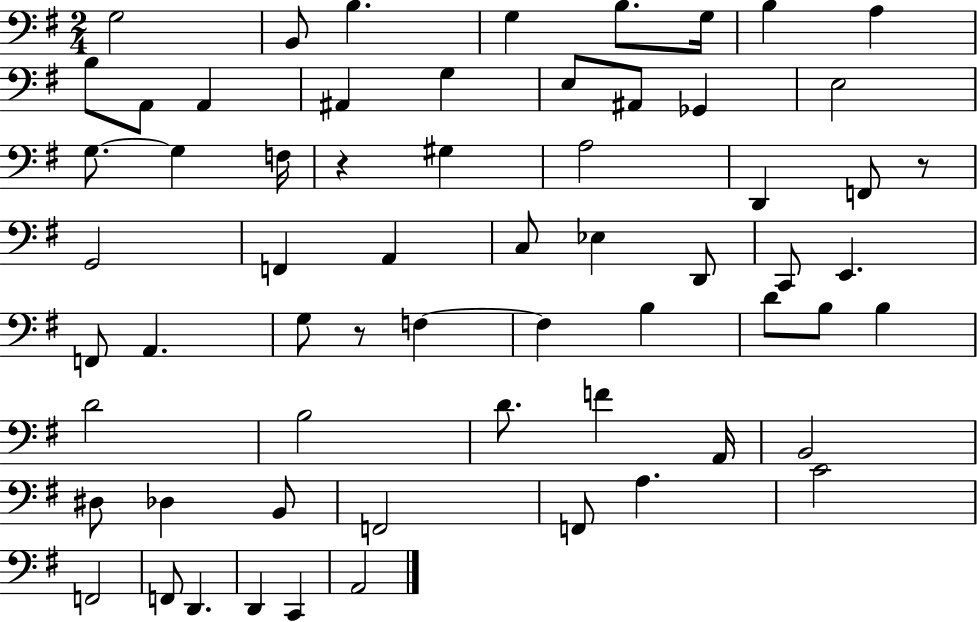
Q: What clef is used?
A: bass